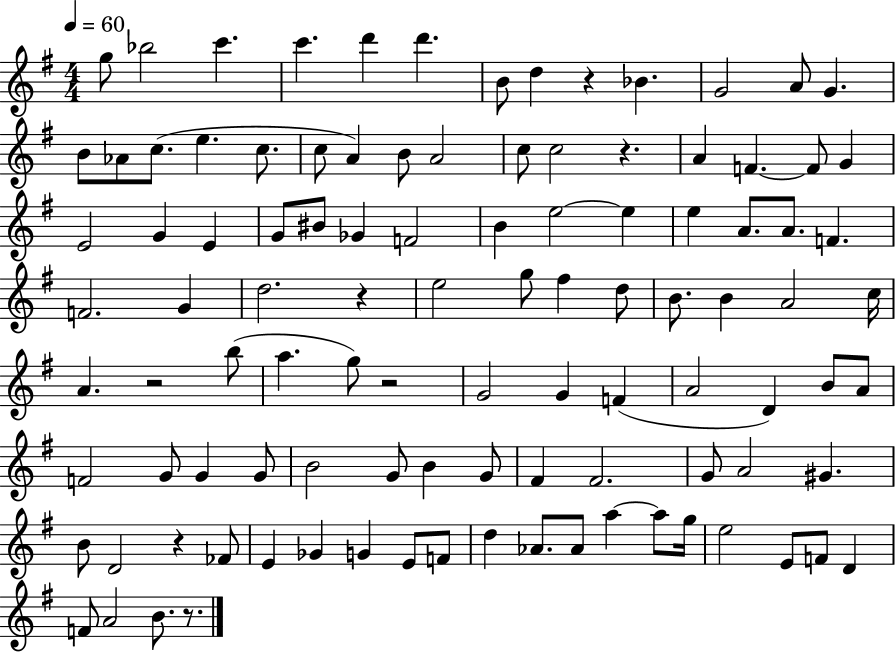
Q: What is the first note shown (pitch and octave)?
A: G5